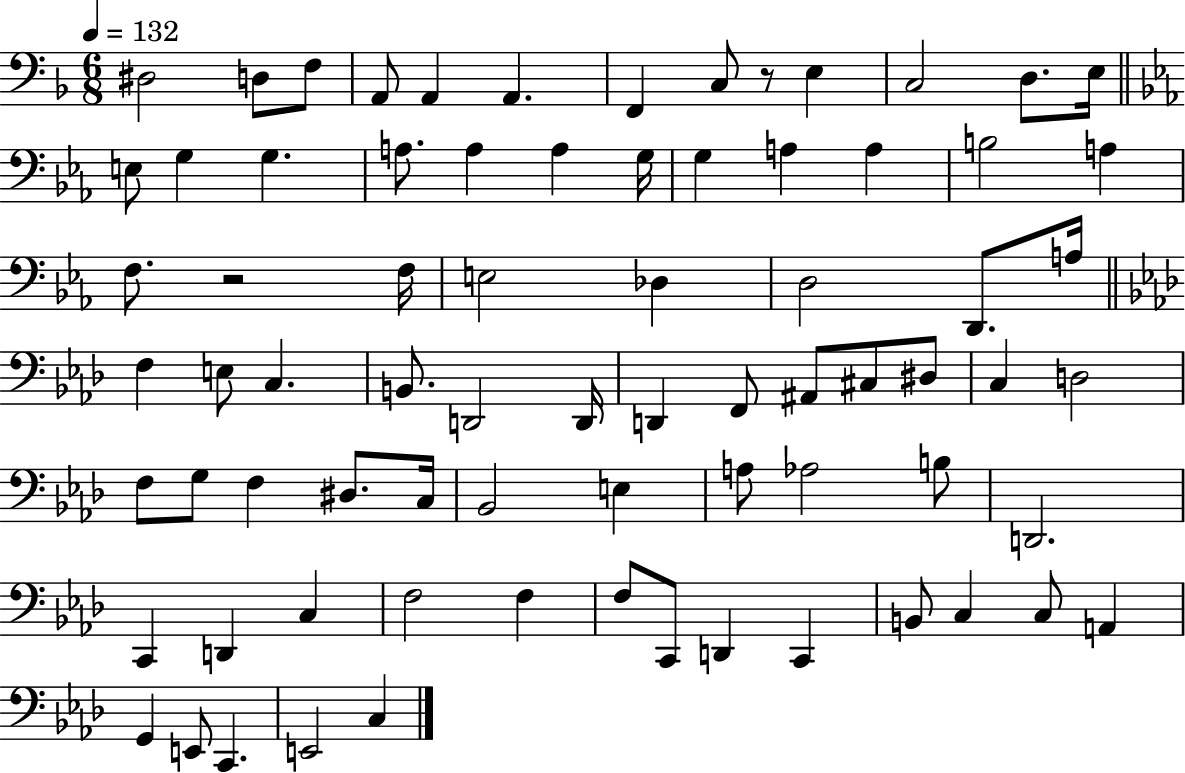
D#3/h D3/e F3/e A2/e A2/q A2/q. F2/q C3/e R/e E3/q C3/h D3/e. E3/s E3/e G3/q G3/q. A3/e. A3/q A3/q G3/s G3/q A3/q A3/q B3/h A3/q F3/e. R/h F3/s E3/h Db3/q D3/h D2/e. A3/s F3/q E3/e C3/q. B2/e. D2/h D2/s D2/q F2/e A#2/e C#3/e D#3/e C3/q D3/h F3/e G3/e F3/q D#3/e. C3/s Bb2/h E3/q A3/e Ab3/h B3/e D2/h. C2/q D2/q C3/q F3/h F3/q F3/e C2/e D2/q C2/q B2/e C3/q C3/e A2/q G2/q E2/e C2/q. E2/h C3/q